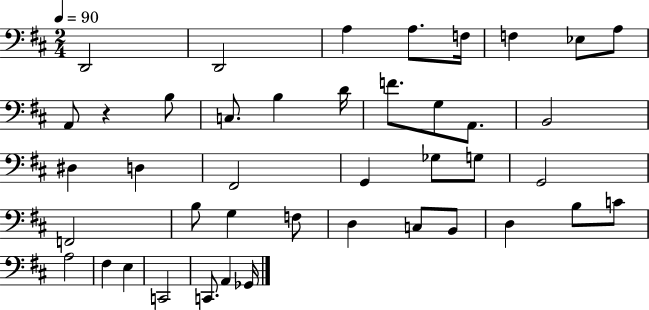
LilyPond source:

{
  \clef bass
  \numericTimeSignature
  \time 2/4
  \key d \major
  \tempo 4 = 90
  d,2 | d,2 | a4 a8. f16 | f4 ees8 a8 | \break a,8 r4 b8 | c8. b4 d'16 | f'8. g8 a,8. | b,2 | \break dis4 d4 | fis,2 | g,4 ges8 g8 | g,2 | \break f,2 | b8 g4 f8 | d4 c8 b,8 | d4 b8 c'8 | \break a2 | fis4 e4 | c,2 | c,8. a,4 ges,16 | \break \bar "|."
}